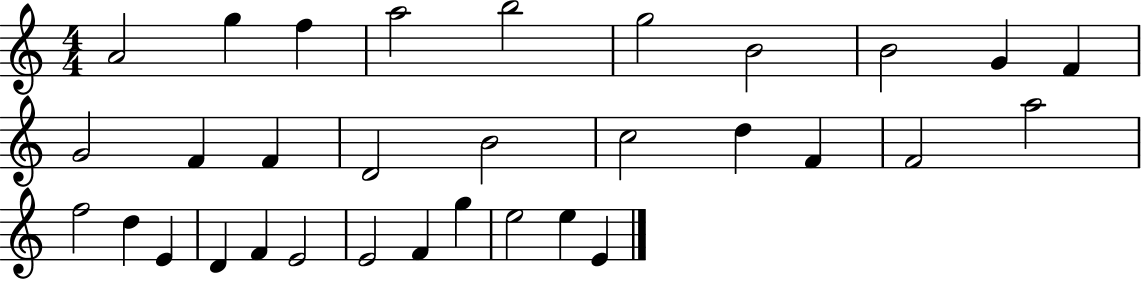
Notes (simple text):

A4/h G5/q F5/q A5/h B5/h G5/h B4/h B4/h G4/q F4/q G4/h F4/q F4/q D4/h B4/h C5/h D5/q F4/q F4/h A5/h F5/h D5/q E4/q D4/q F4/q E4/h E4/h F4/q G5/q E5/h E5/q E4/q